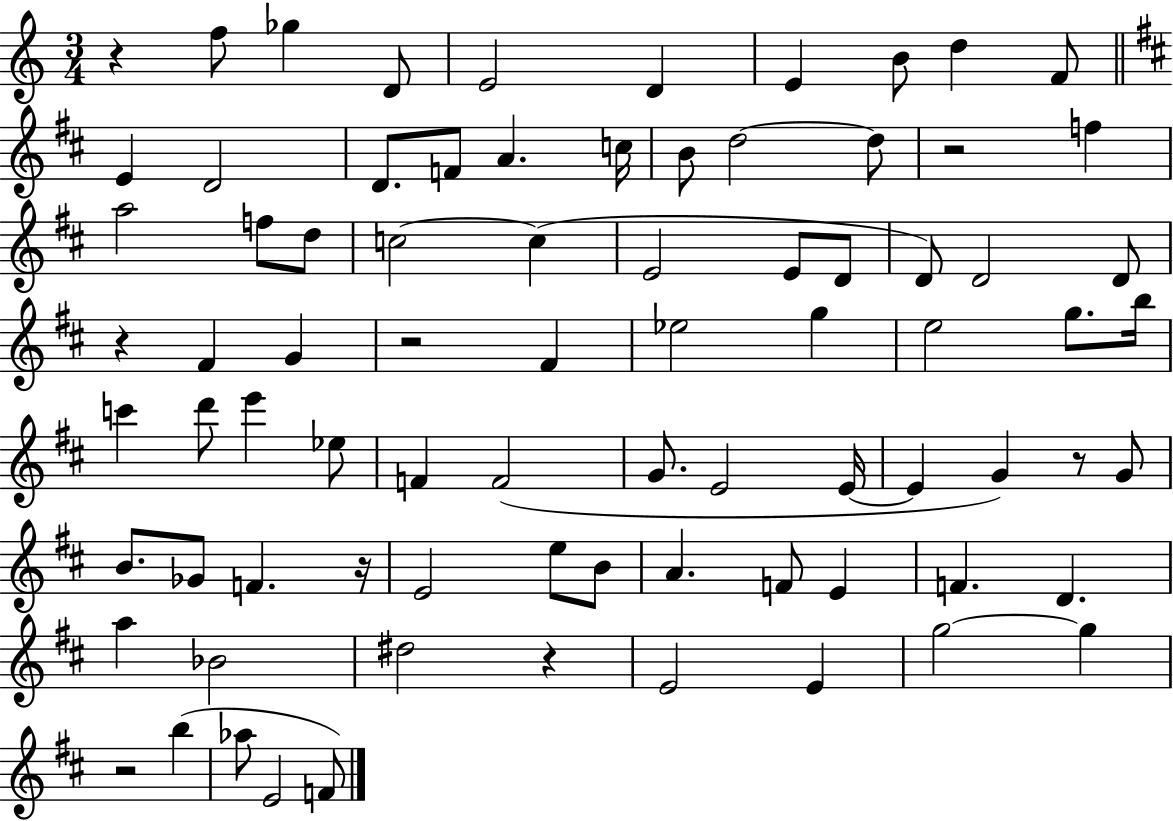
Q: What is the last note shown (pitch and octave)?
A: F4